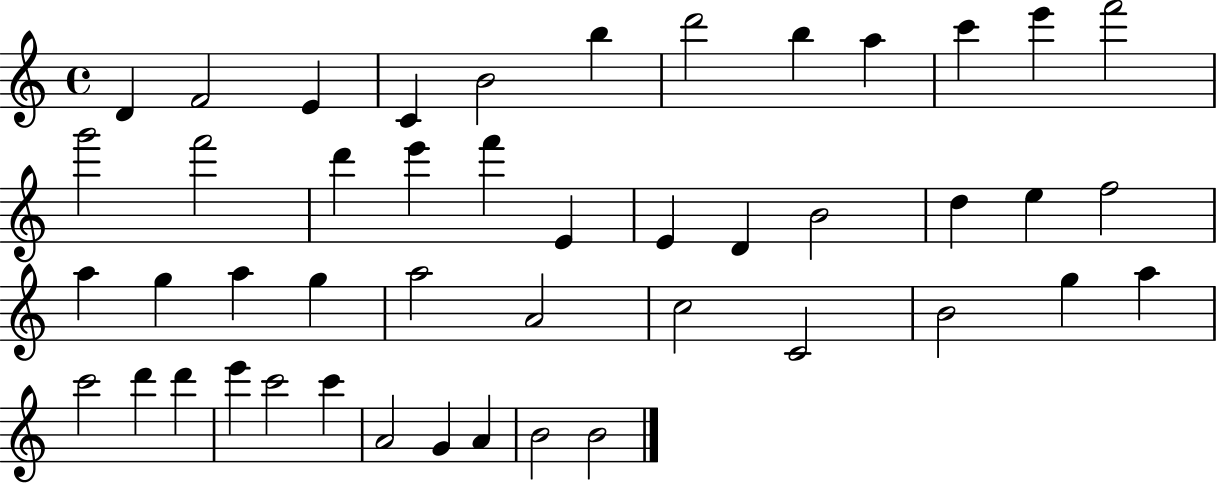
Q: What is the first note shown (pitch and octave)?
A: D4